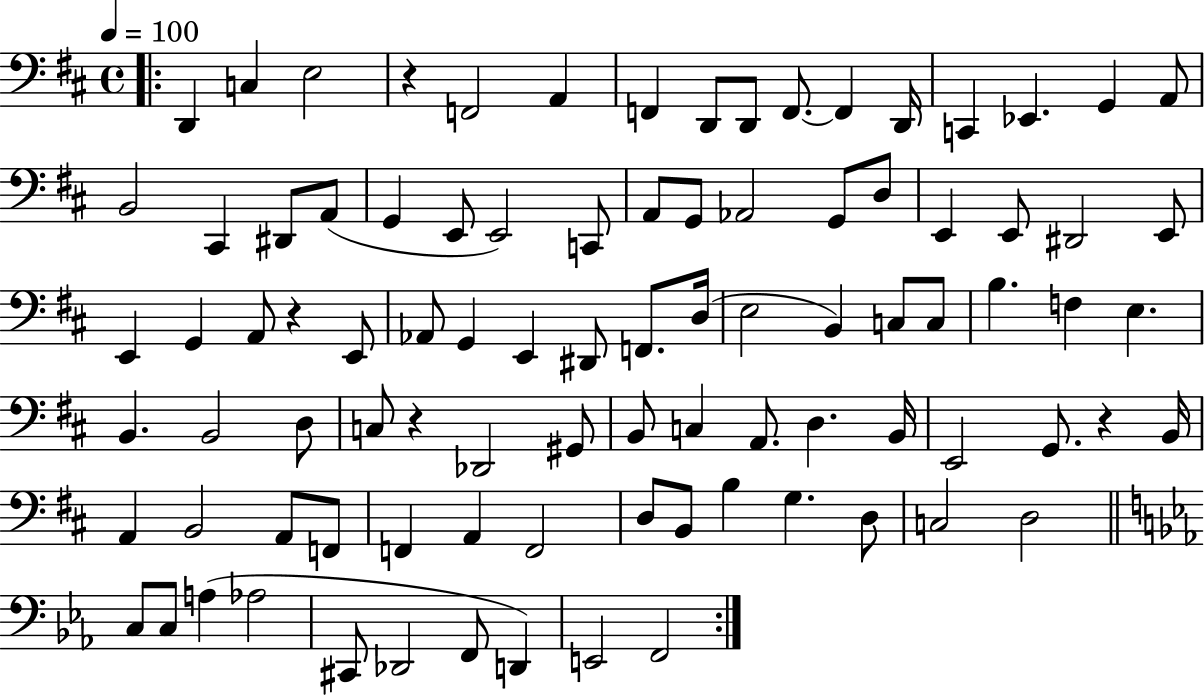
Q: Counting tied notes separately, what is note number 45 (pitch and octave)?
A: C3